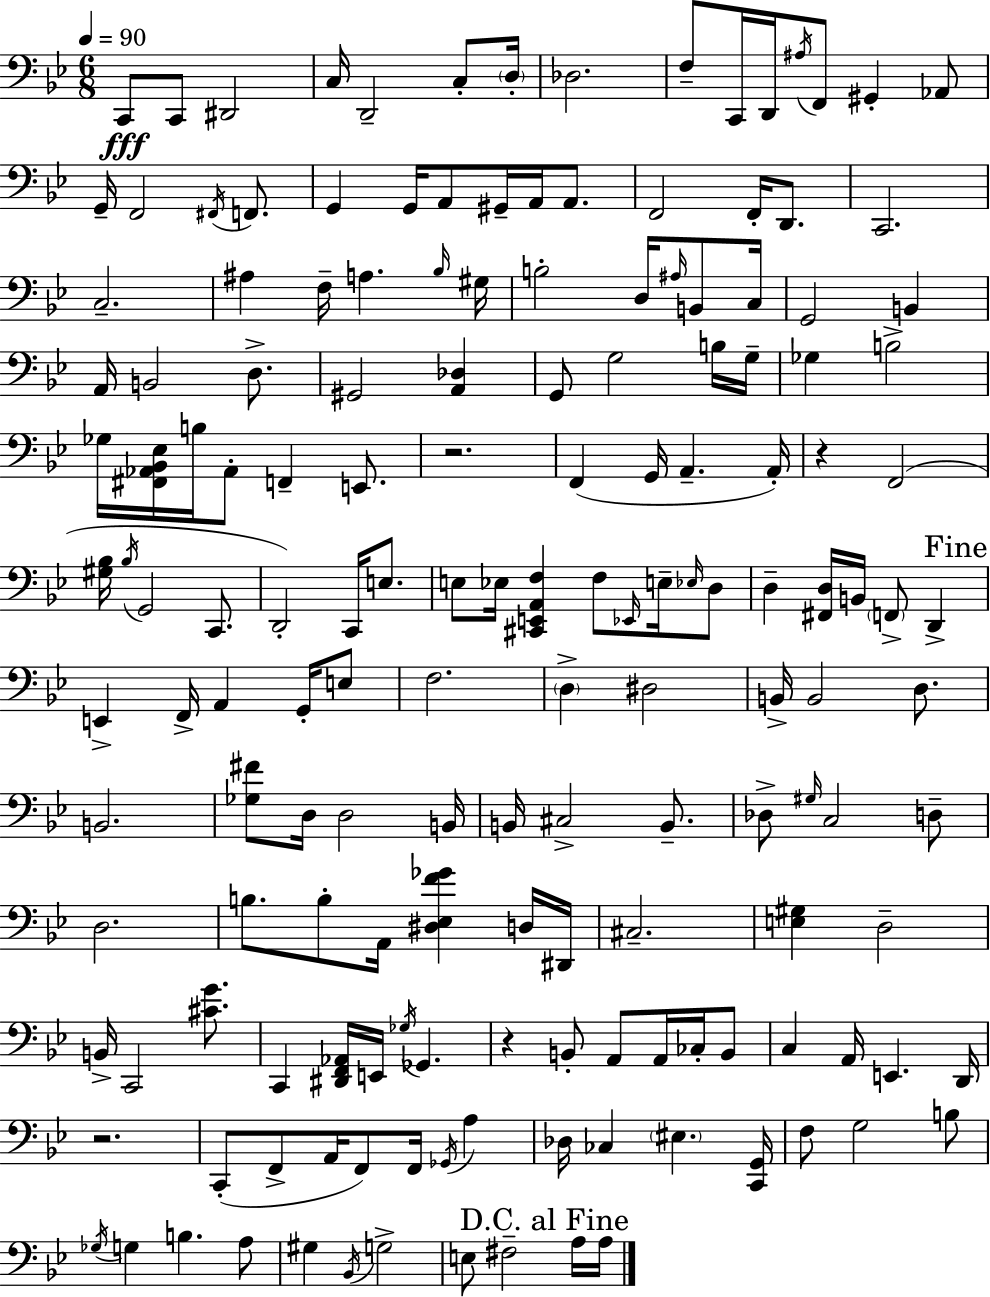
{
  \clef bass
  \numericTimeSignature
  \time 6/8
  \key bes \major
  \tempo 4 = 90
  c,8\fff c,8 dis,2 | c16 d,2-- c8-. \parenthesize d16-. | des2. | f8-- c,16 d,16 \acciaccatura { ais16 } f,8 gis,4-. aes,8 | \break g,16-- f,2 \acciaccatura { fis,16 } f,8. | g,4 g,16 a,8 gis,16-- a,16 a,8. | f,2 f,16-. d,8. | c,2. | \break c2.-- | ais4 f16-- a4. \grace { bes16 } gis16 | b2-. d16 \grace { ais16 } b,8 c16 | g,2 b,4 | \break a,16 b,2 d8.-> | gis,2 <a, des>4 | g,8 g2 b16 g16-- | ges4 b2-> | \break ges16 <fis, aes, bes, ees>16 b16 aes,8-. f,4-- e,8. | r2. | f,4( g,16 a,4.-- a,16-.) | r4 f,2( | \break <gis bes>16 \acciaccatura { bes16 } g,2 c,8. | d,2-.) c,16 e8. | e8 ees16 <cis, e, a, f>4 f8 \grace { ees,16 } e16-- \grace { ees16 } d8 | d4-- <fis, d>16 b,16 \parenthesize f,8-> d,4-> | \break \once \override Score.RehearsalMark.break-visibility = #begin-of-line-invisible \once \override Score.RehearsalMark.self-alignment-X = #RIGHT \mark "Fine" e,4-> f,16-> a,4 g,16-. e8 | f2. | \parenthesize d4-> dis2 | b,16-> b,2 d8. | \break b,2. | <ges fis'>8 d16 d2 b,16 | b,16 cis2-> b,8.-- | des8-> \grace { gis16 } c2 d8-- | \break d2. | b8. b8-. a,16 <dis ees f' ges'>4 d16 dis,16 | cis2.-- | <e gis>4 d2-- | \break b,16-> c,2 <cis' g'>8. | c,4 <dis, f, aes,>16 e,16 \acciaccatura { ges16 } ges,4. | r4 b,8-. a,8 a,16 ces16-. b,8 | c4 a,16 e,4. d,16 | \break r2. | c,8-.( f,8-> a,16 f,8) f,16 \acciaccatura { ges,16 } a4 | des16 ces4 \parenthesize eis4. <c, g,>16 | f8 g2 b8 | \break \acciaccatura { ges16 } g4 b4. a8 | gis4 \acciaccatura { bes,16 } g2-> | e8 fis2-- a16 a16 | \once \override Score.RehearsalMark.break-visibility = #begin-of-line-invisible \once \override Score.RehearsalMark.self-alignment-X = #RIGHT \mark "D.C. al Fine" \bar "|."
}